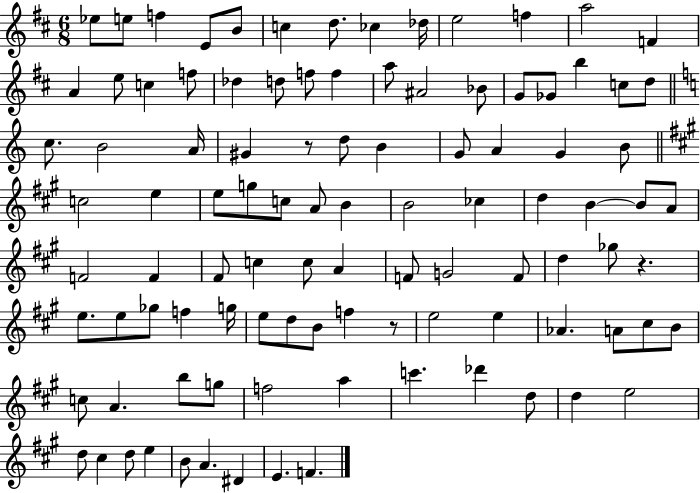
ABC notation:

X:1
T:
M:6/8
L:1/8
K:D
_e =e =f2 =E B | =c2 d3/2 _c2 _d/2 | e4 =f2 | a4 =F2 |
A2 e =c2 =f | _d2 =d =f =f2 | a ^A4 _B | G _G b2 =c d ||
K:Am
c3/2 B4 A/2 | ^G2 z d B2 | G A2 G2 B ||
K:A
=c4 e2 | e =g =c A B2 | B4 _c2 | d2 B2- B A |
=F4 =F2 | F =c2 =c A2 | =F =G4 =F | d2 _g z3 |
e3/2 e _g =f2 =g/2 | e d B =f2 z | e4 e2 | _A3 =A c B |
=c A3 b =g | =f4 a2 | =c'3 _d'2 =d | d2 e4 |
d c2 d e2 | B A3 ^D2 | E3 =F3 |]